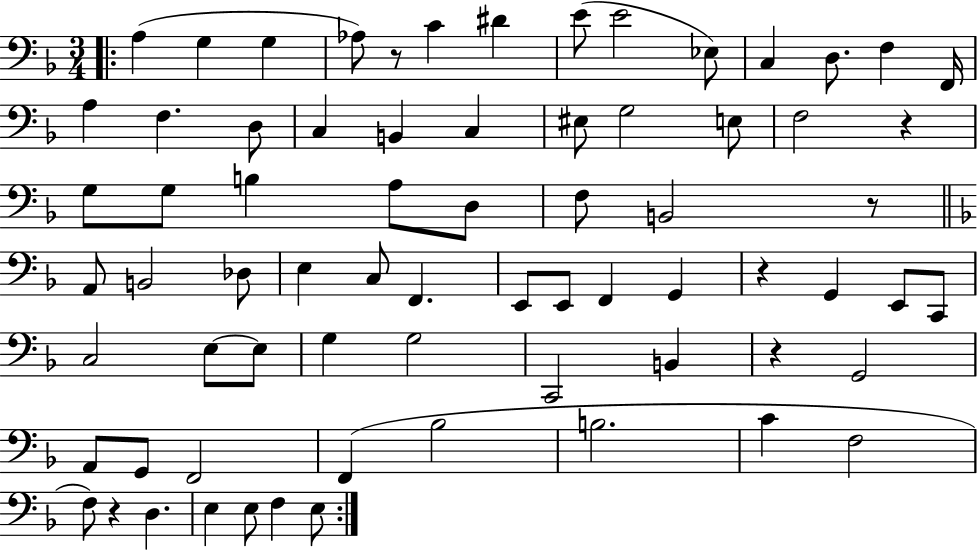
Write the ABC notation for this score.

X:1
T:
M:3/4
L:1/8
K:F clef=bass
|: (A,2 G,2 G,2 | _A,) z C2 ^D2 | (E E4 _E,) | C,2 D,3/2 F,2 F,,/2 |
A,2 F,3 D, | C,2 =B,,2 C,2 | ^E, G,4 =E, | F,4 z2 |
G, G, =B,2 A, D, | F, =B,,4 z ||
K:F clef=bass
A,, =B,,4 _D, | E,2 C, F,,3 | E,, E,, F,,2 G,,2 | z2 G,,2 E,, C,, |
C,4 E,- E, | G,2 G,4 | C,,4 =B,,2 | z2 G,,4 |
A,, G,, F,,4 | (F,,2 B,4 | =B,6 | C2 F,4 |
F,) z2 D,3 | E,2 E, F,2 E, :|